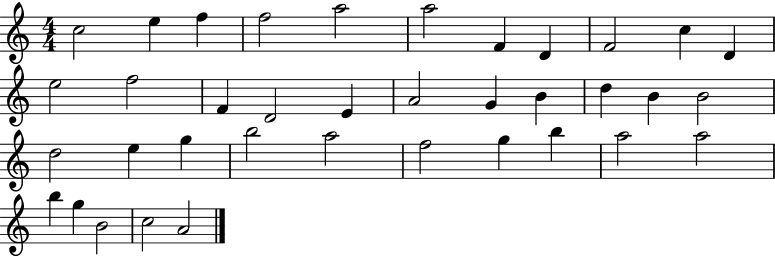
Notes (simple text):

C5/h E5/q F5/q F5/h A5/h A5/h F4/q D4/q F4/h C5/q D4/q E5/h F5/h F4/q D4/h E4/q A4/h G4/q B4/q D5/q B4/q B4/h D5/h E5/q G5/q B5/h A5/h F5/h G5/q B5/q A5/h A5/h B5/q G5/q B4/h C5/h A4/h